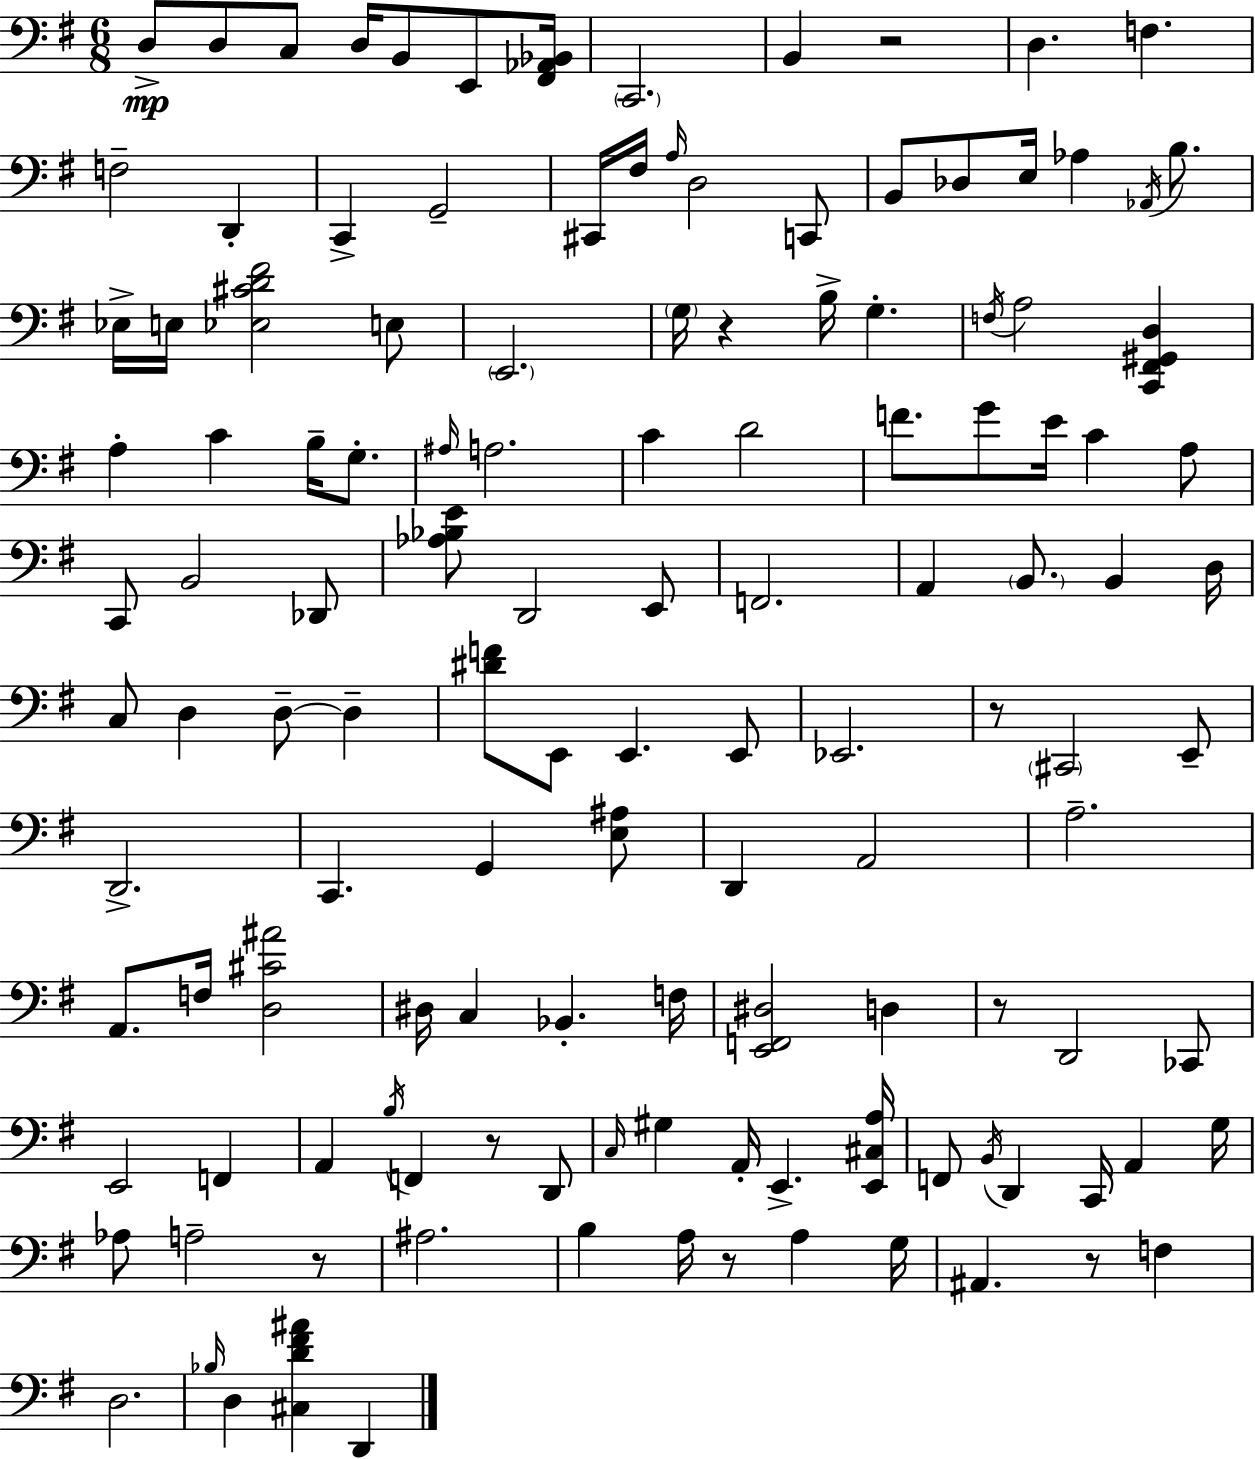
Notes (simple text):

D3/e D3/e C3/e D3/s B2/e E2/e [F#2,Ab2,Bb2]/s C2/h. B2/q R/h D3/q. F3/q. F3/h D2/q C2/q G2/h C#2/s F#3/s {A3/s} D3/h C2/e B2/e Db3/e E3/s Ab3/q {Ab2/s} B3/e. Eb3/s E3/s [Eb3,C#4,D4,F#4]/h E3/e E2/h. G3/s R/q B3/s G3/q. {F3/s} A3/h [C2,F#2,G#2,D3]/q A3/q C4/q B3/s G3/e. {A#3/s} A3/h. C4/q D4/h F4/e. G4/e E4/s C4/q A3/e C2/e B2/h Db2/e [Ab3,Bb3,E4]/e D2/h E2/e F2/h. A2/q B2/e. B2/q D3/s C3/e D3/q D3/e D3/q [D#4,F4]/e E2/e E2/q. E2/e Eb2/h. R/e C#2/h E2/e D2/h. C2/q. G2/q [E3,A#3]/e D2/q A2/h A3/h. A2/e. F3/s [D3,C#4,A#4]/h D#3/s C3/q Bb2/q. F3/s [E2,F2,D#3]/h D3/q R/e D2/h Cb2/e E2/h F2/q A2/q {B3/s} F2/q R/e D2/e {C3/s} G#3/q A2/s E2/q. [E2,C#3,A3]/s F2/e {B2/s} D2/q C2/s A2/q G3/s Ab3/e A3/h R/e A#3/h. B3/q A3/s R/e A3/q G3/s A#2/q. R/e F3/q D3/h. {Bb3/s} D3/q [C#3,D4,F#4,A#4]/q D2/q